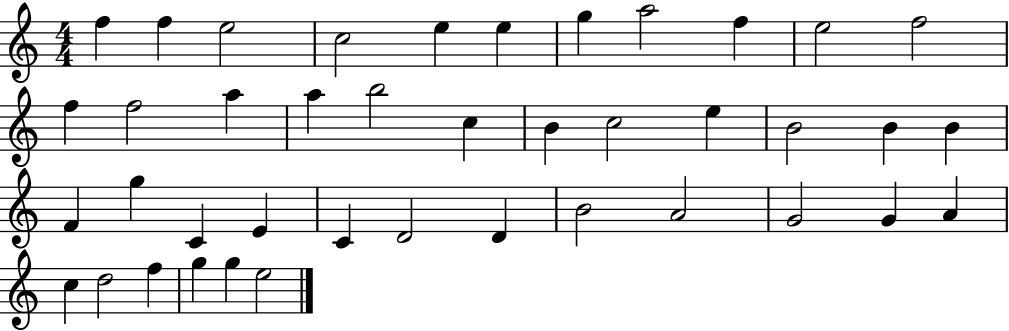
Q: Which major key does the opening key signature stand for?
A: C major